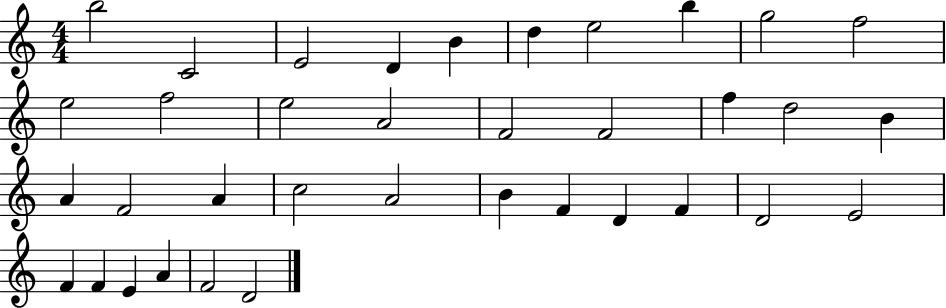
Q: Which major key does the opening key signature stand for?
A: C major